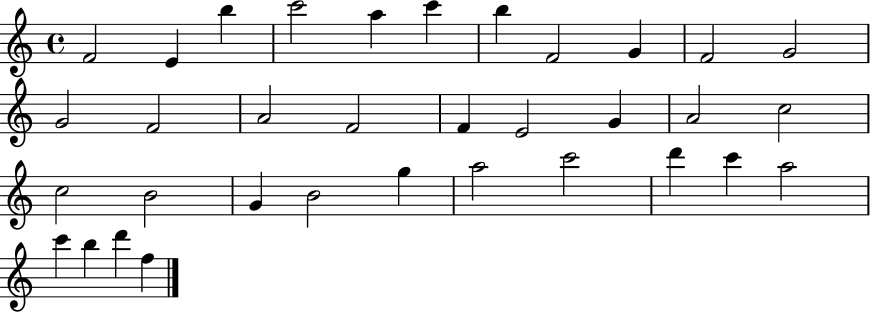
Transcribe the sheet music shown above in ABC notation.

X:1
T:
M:C
L:1/8
K:C
F4 E2 b2 | c'4 a2 c'2 | b2 F4 G2 | F4 G4 |
G4 F4 | A4 F4 | F2 E4 G2 | A4 c4 |
c4 B4 | G2 B4 g2 | a4 c'4 | d'2 c'2 a4 |
c'2 b2 d'2 f2 |]